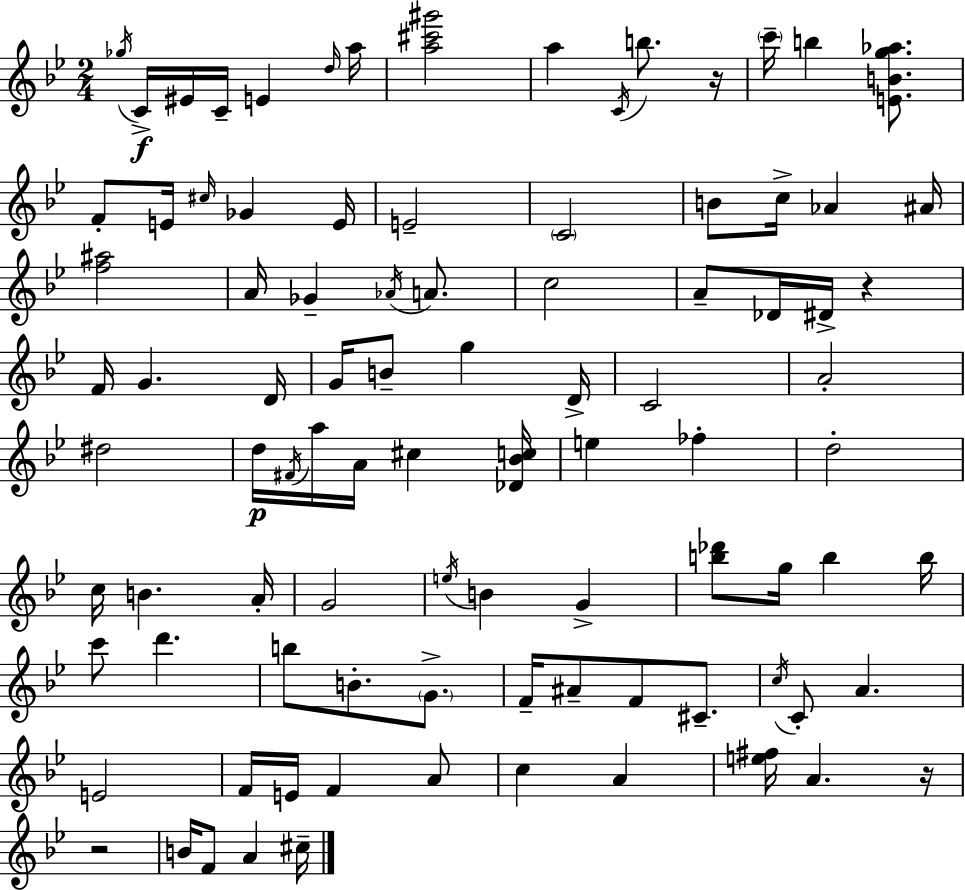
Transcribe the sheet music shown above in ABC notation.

X:1
T:
M:2/4
L:1/8
K:Bb
{/_g/2} !f!!accent!C/2 ^E/2 !tenuto!C/2 =E2 {d/2} a/2 | [a^c'^g']4 | a2 {/C/2} =b3/2 z/2 | !tenuto!c'/2 =b2 [=E=Bg_a]3/2 |
.F =E/2 {^c/2} _G2 =E/2 | !tenuto!=E4 | C4 | =B !accent!c/2 _A2 ^A/2 |
[f^a]4 | A/2 !tenuto!_G2 {/_A/2} =A3/2 | c4 | !tenuto!A _D/2 !accent!^D/2 z2 |
F/2 G3 D/2 | G/2 !tenuto!=B g2 !accent!D/2 | C4 | .A4 |
^d4 | !p!d/2 {/^F/2} a/2 A/2 ^c2 [_DB=c]/2 | =e2 ._f2 | .d4 |
c/2 =B3 .A/2 | G4 | {/=e/2} =B2 !accent!G2 | [=b_d'] g/2 =b2 =b/2 |
c' d'3 | =b .=B3/2 !accent!G3/2 | !tenuto!F/2 !tenuto!^A F !tenuto!^C3/2 | {/c/2} .C A3 |
=E4 | F/2 =E/2 F2 A | c2 A2 | [=e^f]/2 A3 z/2 |
z4 | =B/2 F A2 !tenuto!^c/2 |]